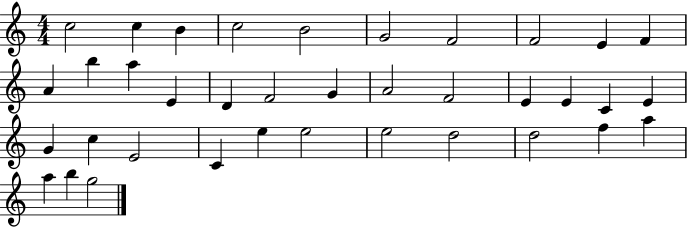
C5/h C5/q B4/q C5/h B4/h G4/h F4/h F4/h E4/q F4/q A4/q B5/q A5/q E4/q D4/q F4/h G4/q A4/h F4/h E4/q E4/q C4/q E4/q G4/q C5/q E4/h C4/q E5/q E5/h E5/h D5/h D5/h F5/q A5/q A5/q B5/q G5/h